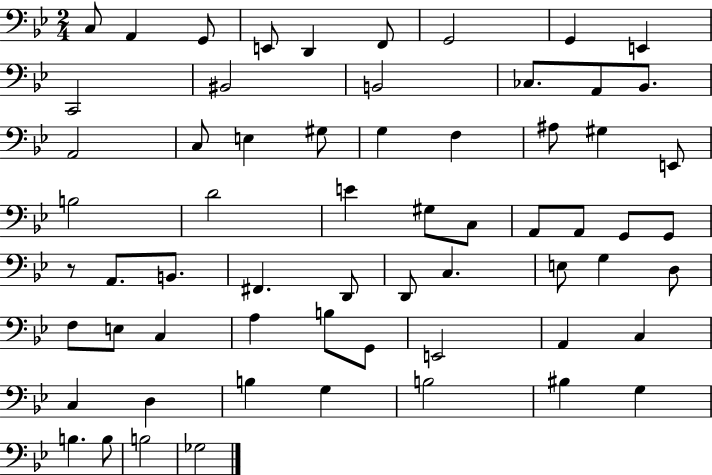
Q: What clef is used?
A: bass